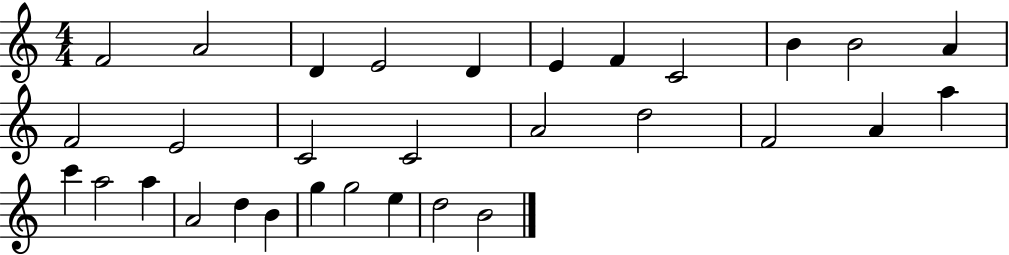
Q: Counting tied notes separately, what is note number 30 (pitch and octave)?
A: D5